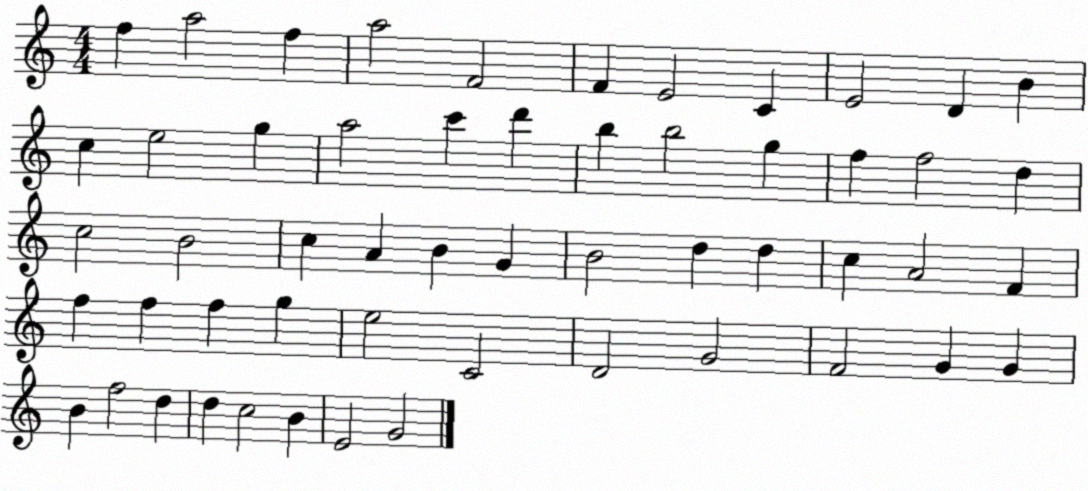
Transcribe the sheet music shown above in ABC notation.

X:1
T:
M:4/4
L:1/8
K:C
f2 a4 f2 | a4 F4 | F2 E4 C2 | E4 D2 B2 |
c2 e4 g2 | a4 c'2 d'2 | b2 b4 g2 | f2 f4 d2 |
c4 B4 | c2 A2 B2 G2 | B4 d2 d2 | c2 A4 F2 |
f2 f2 f2 g2 | e4 C4 | D4 G4 | F4 G2 G2 |
B2 f4 d2 | d2 c4 B2 | E4 G4 |]